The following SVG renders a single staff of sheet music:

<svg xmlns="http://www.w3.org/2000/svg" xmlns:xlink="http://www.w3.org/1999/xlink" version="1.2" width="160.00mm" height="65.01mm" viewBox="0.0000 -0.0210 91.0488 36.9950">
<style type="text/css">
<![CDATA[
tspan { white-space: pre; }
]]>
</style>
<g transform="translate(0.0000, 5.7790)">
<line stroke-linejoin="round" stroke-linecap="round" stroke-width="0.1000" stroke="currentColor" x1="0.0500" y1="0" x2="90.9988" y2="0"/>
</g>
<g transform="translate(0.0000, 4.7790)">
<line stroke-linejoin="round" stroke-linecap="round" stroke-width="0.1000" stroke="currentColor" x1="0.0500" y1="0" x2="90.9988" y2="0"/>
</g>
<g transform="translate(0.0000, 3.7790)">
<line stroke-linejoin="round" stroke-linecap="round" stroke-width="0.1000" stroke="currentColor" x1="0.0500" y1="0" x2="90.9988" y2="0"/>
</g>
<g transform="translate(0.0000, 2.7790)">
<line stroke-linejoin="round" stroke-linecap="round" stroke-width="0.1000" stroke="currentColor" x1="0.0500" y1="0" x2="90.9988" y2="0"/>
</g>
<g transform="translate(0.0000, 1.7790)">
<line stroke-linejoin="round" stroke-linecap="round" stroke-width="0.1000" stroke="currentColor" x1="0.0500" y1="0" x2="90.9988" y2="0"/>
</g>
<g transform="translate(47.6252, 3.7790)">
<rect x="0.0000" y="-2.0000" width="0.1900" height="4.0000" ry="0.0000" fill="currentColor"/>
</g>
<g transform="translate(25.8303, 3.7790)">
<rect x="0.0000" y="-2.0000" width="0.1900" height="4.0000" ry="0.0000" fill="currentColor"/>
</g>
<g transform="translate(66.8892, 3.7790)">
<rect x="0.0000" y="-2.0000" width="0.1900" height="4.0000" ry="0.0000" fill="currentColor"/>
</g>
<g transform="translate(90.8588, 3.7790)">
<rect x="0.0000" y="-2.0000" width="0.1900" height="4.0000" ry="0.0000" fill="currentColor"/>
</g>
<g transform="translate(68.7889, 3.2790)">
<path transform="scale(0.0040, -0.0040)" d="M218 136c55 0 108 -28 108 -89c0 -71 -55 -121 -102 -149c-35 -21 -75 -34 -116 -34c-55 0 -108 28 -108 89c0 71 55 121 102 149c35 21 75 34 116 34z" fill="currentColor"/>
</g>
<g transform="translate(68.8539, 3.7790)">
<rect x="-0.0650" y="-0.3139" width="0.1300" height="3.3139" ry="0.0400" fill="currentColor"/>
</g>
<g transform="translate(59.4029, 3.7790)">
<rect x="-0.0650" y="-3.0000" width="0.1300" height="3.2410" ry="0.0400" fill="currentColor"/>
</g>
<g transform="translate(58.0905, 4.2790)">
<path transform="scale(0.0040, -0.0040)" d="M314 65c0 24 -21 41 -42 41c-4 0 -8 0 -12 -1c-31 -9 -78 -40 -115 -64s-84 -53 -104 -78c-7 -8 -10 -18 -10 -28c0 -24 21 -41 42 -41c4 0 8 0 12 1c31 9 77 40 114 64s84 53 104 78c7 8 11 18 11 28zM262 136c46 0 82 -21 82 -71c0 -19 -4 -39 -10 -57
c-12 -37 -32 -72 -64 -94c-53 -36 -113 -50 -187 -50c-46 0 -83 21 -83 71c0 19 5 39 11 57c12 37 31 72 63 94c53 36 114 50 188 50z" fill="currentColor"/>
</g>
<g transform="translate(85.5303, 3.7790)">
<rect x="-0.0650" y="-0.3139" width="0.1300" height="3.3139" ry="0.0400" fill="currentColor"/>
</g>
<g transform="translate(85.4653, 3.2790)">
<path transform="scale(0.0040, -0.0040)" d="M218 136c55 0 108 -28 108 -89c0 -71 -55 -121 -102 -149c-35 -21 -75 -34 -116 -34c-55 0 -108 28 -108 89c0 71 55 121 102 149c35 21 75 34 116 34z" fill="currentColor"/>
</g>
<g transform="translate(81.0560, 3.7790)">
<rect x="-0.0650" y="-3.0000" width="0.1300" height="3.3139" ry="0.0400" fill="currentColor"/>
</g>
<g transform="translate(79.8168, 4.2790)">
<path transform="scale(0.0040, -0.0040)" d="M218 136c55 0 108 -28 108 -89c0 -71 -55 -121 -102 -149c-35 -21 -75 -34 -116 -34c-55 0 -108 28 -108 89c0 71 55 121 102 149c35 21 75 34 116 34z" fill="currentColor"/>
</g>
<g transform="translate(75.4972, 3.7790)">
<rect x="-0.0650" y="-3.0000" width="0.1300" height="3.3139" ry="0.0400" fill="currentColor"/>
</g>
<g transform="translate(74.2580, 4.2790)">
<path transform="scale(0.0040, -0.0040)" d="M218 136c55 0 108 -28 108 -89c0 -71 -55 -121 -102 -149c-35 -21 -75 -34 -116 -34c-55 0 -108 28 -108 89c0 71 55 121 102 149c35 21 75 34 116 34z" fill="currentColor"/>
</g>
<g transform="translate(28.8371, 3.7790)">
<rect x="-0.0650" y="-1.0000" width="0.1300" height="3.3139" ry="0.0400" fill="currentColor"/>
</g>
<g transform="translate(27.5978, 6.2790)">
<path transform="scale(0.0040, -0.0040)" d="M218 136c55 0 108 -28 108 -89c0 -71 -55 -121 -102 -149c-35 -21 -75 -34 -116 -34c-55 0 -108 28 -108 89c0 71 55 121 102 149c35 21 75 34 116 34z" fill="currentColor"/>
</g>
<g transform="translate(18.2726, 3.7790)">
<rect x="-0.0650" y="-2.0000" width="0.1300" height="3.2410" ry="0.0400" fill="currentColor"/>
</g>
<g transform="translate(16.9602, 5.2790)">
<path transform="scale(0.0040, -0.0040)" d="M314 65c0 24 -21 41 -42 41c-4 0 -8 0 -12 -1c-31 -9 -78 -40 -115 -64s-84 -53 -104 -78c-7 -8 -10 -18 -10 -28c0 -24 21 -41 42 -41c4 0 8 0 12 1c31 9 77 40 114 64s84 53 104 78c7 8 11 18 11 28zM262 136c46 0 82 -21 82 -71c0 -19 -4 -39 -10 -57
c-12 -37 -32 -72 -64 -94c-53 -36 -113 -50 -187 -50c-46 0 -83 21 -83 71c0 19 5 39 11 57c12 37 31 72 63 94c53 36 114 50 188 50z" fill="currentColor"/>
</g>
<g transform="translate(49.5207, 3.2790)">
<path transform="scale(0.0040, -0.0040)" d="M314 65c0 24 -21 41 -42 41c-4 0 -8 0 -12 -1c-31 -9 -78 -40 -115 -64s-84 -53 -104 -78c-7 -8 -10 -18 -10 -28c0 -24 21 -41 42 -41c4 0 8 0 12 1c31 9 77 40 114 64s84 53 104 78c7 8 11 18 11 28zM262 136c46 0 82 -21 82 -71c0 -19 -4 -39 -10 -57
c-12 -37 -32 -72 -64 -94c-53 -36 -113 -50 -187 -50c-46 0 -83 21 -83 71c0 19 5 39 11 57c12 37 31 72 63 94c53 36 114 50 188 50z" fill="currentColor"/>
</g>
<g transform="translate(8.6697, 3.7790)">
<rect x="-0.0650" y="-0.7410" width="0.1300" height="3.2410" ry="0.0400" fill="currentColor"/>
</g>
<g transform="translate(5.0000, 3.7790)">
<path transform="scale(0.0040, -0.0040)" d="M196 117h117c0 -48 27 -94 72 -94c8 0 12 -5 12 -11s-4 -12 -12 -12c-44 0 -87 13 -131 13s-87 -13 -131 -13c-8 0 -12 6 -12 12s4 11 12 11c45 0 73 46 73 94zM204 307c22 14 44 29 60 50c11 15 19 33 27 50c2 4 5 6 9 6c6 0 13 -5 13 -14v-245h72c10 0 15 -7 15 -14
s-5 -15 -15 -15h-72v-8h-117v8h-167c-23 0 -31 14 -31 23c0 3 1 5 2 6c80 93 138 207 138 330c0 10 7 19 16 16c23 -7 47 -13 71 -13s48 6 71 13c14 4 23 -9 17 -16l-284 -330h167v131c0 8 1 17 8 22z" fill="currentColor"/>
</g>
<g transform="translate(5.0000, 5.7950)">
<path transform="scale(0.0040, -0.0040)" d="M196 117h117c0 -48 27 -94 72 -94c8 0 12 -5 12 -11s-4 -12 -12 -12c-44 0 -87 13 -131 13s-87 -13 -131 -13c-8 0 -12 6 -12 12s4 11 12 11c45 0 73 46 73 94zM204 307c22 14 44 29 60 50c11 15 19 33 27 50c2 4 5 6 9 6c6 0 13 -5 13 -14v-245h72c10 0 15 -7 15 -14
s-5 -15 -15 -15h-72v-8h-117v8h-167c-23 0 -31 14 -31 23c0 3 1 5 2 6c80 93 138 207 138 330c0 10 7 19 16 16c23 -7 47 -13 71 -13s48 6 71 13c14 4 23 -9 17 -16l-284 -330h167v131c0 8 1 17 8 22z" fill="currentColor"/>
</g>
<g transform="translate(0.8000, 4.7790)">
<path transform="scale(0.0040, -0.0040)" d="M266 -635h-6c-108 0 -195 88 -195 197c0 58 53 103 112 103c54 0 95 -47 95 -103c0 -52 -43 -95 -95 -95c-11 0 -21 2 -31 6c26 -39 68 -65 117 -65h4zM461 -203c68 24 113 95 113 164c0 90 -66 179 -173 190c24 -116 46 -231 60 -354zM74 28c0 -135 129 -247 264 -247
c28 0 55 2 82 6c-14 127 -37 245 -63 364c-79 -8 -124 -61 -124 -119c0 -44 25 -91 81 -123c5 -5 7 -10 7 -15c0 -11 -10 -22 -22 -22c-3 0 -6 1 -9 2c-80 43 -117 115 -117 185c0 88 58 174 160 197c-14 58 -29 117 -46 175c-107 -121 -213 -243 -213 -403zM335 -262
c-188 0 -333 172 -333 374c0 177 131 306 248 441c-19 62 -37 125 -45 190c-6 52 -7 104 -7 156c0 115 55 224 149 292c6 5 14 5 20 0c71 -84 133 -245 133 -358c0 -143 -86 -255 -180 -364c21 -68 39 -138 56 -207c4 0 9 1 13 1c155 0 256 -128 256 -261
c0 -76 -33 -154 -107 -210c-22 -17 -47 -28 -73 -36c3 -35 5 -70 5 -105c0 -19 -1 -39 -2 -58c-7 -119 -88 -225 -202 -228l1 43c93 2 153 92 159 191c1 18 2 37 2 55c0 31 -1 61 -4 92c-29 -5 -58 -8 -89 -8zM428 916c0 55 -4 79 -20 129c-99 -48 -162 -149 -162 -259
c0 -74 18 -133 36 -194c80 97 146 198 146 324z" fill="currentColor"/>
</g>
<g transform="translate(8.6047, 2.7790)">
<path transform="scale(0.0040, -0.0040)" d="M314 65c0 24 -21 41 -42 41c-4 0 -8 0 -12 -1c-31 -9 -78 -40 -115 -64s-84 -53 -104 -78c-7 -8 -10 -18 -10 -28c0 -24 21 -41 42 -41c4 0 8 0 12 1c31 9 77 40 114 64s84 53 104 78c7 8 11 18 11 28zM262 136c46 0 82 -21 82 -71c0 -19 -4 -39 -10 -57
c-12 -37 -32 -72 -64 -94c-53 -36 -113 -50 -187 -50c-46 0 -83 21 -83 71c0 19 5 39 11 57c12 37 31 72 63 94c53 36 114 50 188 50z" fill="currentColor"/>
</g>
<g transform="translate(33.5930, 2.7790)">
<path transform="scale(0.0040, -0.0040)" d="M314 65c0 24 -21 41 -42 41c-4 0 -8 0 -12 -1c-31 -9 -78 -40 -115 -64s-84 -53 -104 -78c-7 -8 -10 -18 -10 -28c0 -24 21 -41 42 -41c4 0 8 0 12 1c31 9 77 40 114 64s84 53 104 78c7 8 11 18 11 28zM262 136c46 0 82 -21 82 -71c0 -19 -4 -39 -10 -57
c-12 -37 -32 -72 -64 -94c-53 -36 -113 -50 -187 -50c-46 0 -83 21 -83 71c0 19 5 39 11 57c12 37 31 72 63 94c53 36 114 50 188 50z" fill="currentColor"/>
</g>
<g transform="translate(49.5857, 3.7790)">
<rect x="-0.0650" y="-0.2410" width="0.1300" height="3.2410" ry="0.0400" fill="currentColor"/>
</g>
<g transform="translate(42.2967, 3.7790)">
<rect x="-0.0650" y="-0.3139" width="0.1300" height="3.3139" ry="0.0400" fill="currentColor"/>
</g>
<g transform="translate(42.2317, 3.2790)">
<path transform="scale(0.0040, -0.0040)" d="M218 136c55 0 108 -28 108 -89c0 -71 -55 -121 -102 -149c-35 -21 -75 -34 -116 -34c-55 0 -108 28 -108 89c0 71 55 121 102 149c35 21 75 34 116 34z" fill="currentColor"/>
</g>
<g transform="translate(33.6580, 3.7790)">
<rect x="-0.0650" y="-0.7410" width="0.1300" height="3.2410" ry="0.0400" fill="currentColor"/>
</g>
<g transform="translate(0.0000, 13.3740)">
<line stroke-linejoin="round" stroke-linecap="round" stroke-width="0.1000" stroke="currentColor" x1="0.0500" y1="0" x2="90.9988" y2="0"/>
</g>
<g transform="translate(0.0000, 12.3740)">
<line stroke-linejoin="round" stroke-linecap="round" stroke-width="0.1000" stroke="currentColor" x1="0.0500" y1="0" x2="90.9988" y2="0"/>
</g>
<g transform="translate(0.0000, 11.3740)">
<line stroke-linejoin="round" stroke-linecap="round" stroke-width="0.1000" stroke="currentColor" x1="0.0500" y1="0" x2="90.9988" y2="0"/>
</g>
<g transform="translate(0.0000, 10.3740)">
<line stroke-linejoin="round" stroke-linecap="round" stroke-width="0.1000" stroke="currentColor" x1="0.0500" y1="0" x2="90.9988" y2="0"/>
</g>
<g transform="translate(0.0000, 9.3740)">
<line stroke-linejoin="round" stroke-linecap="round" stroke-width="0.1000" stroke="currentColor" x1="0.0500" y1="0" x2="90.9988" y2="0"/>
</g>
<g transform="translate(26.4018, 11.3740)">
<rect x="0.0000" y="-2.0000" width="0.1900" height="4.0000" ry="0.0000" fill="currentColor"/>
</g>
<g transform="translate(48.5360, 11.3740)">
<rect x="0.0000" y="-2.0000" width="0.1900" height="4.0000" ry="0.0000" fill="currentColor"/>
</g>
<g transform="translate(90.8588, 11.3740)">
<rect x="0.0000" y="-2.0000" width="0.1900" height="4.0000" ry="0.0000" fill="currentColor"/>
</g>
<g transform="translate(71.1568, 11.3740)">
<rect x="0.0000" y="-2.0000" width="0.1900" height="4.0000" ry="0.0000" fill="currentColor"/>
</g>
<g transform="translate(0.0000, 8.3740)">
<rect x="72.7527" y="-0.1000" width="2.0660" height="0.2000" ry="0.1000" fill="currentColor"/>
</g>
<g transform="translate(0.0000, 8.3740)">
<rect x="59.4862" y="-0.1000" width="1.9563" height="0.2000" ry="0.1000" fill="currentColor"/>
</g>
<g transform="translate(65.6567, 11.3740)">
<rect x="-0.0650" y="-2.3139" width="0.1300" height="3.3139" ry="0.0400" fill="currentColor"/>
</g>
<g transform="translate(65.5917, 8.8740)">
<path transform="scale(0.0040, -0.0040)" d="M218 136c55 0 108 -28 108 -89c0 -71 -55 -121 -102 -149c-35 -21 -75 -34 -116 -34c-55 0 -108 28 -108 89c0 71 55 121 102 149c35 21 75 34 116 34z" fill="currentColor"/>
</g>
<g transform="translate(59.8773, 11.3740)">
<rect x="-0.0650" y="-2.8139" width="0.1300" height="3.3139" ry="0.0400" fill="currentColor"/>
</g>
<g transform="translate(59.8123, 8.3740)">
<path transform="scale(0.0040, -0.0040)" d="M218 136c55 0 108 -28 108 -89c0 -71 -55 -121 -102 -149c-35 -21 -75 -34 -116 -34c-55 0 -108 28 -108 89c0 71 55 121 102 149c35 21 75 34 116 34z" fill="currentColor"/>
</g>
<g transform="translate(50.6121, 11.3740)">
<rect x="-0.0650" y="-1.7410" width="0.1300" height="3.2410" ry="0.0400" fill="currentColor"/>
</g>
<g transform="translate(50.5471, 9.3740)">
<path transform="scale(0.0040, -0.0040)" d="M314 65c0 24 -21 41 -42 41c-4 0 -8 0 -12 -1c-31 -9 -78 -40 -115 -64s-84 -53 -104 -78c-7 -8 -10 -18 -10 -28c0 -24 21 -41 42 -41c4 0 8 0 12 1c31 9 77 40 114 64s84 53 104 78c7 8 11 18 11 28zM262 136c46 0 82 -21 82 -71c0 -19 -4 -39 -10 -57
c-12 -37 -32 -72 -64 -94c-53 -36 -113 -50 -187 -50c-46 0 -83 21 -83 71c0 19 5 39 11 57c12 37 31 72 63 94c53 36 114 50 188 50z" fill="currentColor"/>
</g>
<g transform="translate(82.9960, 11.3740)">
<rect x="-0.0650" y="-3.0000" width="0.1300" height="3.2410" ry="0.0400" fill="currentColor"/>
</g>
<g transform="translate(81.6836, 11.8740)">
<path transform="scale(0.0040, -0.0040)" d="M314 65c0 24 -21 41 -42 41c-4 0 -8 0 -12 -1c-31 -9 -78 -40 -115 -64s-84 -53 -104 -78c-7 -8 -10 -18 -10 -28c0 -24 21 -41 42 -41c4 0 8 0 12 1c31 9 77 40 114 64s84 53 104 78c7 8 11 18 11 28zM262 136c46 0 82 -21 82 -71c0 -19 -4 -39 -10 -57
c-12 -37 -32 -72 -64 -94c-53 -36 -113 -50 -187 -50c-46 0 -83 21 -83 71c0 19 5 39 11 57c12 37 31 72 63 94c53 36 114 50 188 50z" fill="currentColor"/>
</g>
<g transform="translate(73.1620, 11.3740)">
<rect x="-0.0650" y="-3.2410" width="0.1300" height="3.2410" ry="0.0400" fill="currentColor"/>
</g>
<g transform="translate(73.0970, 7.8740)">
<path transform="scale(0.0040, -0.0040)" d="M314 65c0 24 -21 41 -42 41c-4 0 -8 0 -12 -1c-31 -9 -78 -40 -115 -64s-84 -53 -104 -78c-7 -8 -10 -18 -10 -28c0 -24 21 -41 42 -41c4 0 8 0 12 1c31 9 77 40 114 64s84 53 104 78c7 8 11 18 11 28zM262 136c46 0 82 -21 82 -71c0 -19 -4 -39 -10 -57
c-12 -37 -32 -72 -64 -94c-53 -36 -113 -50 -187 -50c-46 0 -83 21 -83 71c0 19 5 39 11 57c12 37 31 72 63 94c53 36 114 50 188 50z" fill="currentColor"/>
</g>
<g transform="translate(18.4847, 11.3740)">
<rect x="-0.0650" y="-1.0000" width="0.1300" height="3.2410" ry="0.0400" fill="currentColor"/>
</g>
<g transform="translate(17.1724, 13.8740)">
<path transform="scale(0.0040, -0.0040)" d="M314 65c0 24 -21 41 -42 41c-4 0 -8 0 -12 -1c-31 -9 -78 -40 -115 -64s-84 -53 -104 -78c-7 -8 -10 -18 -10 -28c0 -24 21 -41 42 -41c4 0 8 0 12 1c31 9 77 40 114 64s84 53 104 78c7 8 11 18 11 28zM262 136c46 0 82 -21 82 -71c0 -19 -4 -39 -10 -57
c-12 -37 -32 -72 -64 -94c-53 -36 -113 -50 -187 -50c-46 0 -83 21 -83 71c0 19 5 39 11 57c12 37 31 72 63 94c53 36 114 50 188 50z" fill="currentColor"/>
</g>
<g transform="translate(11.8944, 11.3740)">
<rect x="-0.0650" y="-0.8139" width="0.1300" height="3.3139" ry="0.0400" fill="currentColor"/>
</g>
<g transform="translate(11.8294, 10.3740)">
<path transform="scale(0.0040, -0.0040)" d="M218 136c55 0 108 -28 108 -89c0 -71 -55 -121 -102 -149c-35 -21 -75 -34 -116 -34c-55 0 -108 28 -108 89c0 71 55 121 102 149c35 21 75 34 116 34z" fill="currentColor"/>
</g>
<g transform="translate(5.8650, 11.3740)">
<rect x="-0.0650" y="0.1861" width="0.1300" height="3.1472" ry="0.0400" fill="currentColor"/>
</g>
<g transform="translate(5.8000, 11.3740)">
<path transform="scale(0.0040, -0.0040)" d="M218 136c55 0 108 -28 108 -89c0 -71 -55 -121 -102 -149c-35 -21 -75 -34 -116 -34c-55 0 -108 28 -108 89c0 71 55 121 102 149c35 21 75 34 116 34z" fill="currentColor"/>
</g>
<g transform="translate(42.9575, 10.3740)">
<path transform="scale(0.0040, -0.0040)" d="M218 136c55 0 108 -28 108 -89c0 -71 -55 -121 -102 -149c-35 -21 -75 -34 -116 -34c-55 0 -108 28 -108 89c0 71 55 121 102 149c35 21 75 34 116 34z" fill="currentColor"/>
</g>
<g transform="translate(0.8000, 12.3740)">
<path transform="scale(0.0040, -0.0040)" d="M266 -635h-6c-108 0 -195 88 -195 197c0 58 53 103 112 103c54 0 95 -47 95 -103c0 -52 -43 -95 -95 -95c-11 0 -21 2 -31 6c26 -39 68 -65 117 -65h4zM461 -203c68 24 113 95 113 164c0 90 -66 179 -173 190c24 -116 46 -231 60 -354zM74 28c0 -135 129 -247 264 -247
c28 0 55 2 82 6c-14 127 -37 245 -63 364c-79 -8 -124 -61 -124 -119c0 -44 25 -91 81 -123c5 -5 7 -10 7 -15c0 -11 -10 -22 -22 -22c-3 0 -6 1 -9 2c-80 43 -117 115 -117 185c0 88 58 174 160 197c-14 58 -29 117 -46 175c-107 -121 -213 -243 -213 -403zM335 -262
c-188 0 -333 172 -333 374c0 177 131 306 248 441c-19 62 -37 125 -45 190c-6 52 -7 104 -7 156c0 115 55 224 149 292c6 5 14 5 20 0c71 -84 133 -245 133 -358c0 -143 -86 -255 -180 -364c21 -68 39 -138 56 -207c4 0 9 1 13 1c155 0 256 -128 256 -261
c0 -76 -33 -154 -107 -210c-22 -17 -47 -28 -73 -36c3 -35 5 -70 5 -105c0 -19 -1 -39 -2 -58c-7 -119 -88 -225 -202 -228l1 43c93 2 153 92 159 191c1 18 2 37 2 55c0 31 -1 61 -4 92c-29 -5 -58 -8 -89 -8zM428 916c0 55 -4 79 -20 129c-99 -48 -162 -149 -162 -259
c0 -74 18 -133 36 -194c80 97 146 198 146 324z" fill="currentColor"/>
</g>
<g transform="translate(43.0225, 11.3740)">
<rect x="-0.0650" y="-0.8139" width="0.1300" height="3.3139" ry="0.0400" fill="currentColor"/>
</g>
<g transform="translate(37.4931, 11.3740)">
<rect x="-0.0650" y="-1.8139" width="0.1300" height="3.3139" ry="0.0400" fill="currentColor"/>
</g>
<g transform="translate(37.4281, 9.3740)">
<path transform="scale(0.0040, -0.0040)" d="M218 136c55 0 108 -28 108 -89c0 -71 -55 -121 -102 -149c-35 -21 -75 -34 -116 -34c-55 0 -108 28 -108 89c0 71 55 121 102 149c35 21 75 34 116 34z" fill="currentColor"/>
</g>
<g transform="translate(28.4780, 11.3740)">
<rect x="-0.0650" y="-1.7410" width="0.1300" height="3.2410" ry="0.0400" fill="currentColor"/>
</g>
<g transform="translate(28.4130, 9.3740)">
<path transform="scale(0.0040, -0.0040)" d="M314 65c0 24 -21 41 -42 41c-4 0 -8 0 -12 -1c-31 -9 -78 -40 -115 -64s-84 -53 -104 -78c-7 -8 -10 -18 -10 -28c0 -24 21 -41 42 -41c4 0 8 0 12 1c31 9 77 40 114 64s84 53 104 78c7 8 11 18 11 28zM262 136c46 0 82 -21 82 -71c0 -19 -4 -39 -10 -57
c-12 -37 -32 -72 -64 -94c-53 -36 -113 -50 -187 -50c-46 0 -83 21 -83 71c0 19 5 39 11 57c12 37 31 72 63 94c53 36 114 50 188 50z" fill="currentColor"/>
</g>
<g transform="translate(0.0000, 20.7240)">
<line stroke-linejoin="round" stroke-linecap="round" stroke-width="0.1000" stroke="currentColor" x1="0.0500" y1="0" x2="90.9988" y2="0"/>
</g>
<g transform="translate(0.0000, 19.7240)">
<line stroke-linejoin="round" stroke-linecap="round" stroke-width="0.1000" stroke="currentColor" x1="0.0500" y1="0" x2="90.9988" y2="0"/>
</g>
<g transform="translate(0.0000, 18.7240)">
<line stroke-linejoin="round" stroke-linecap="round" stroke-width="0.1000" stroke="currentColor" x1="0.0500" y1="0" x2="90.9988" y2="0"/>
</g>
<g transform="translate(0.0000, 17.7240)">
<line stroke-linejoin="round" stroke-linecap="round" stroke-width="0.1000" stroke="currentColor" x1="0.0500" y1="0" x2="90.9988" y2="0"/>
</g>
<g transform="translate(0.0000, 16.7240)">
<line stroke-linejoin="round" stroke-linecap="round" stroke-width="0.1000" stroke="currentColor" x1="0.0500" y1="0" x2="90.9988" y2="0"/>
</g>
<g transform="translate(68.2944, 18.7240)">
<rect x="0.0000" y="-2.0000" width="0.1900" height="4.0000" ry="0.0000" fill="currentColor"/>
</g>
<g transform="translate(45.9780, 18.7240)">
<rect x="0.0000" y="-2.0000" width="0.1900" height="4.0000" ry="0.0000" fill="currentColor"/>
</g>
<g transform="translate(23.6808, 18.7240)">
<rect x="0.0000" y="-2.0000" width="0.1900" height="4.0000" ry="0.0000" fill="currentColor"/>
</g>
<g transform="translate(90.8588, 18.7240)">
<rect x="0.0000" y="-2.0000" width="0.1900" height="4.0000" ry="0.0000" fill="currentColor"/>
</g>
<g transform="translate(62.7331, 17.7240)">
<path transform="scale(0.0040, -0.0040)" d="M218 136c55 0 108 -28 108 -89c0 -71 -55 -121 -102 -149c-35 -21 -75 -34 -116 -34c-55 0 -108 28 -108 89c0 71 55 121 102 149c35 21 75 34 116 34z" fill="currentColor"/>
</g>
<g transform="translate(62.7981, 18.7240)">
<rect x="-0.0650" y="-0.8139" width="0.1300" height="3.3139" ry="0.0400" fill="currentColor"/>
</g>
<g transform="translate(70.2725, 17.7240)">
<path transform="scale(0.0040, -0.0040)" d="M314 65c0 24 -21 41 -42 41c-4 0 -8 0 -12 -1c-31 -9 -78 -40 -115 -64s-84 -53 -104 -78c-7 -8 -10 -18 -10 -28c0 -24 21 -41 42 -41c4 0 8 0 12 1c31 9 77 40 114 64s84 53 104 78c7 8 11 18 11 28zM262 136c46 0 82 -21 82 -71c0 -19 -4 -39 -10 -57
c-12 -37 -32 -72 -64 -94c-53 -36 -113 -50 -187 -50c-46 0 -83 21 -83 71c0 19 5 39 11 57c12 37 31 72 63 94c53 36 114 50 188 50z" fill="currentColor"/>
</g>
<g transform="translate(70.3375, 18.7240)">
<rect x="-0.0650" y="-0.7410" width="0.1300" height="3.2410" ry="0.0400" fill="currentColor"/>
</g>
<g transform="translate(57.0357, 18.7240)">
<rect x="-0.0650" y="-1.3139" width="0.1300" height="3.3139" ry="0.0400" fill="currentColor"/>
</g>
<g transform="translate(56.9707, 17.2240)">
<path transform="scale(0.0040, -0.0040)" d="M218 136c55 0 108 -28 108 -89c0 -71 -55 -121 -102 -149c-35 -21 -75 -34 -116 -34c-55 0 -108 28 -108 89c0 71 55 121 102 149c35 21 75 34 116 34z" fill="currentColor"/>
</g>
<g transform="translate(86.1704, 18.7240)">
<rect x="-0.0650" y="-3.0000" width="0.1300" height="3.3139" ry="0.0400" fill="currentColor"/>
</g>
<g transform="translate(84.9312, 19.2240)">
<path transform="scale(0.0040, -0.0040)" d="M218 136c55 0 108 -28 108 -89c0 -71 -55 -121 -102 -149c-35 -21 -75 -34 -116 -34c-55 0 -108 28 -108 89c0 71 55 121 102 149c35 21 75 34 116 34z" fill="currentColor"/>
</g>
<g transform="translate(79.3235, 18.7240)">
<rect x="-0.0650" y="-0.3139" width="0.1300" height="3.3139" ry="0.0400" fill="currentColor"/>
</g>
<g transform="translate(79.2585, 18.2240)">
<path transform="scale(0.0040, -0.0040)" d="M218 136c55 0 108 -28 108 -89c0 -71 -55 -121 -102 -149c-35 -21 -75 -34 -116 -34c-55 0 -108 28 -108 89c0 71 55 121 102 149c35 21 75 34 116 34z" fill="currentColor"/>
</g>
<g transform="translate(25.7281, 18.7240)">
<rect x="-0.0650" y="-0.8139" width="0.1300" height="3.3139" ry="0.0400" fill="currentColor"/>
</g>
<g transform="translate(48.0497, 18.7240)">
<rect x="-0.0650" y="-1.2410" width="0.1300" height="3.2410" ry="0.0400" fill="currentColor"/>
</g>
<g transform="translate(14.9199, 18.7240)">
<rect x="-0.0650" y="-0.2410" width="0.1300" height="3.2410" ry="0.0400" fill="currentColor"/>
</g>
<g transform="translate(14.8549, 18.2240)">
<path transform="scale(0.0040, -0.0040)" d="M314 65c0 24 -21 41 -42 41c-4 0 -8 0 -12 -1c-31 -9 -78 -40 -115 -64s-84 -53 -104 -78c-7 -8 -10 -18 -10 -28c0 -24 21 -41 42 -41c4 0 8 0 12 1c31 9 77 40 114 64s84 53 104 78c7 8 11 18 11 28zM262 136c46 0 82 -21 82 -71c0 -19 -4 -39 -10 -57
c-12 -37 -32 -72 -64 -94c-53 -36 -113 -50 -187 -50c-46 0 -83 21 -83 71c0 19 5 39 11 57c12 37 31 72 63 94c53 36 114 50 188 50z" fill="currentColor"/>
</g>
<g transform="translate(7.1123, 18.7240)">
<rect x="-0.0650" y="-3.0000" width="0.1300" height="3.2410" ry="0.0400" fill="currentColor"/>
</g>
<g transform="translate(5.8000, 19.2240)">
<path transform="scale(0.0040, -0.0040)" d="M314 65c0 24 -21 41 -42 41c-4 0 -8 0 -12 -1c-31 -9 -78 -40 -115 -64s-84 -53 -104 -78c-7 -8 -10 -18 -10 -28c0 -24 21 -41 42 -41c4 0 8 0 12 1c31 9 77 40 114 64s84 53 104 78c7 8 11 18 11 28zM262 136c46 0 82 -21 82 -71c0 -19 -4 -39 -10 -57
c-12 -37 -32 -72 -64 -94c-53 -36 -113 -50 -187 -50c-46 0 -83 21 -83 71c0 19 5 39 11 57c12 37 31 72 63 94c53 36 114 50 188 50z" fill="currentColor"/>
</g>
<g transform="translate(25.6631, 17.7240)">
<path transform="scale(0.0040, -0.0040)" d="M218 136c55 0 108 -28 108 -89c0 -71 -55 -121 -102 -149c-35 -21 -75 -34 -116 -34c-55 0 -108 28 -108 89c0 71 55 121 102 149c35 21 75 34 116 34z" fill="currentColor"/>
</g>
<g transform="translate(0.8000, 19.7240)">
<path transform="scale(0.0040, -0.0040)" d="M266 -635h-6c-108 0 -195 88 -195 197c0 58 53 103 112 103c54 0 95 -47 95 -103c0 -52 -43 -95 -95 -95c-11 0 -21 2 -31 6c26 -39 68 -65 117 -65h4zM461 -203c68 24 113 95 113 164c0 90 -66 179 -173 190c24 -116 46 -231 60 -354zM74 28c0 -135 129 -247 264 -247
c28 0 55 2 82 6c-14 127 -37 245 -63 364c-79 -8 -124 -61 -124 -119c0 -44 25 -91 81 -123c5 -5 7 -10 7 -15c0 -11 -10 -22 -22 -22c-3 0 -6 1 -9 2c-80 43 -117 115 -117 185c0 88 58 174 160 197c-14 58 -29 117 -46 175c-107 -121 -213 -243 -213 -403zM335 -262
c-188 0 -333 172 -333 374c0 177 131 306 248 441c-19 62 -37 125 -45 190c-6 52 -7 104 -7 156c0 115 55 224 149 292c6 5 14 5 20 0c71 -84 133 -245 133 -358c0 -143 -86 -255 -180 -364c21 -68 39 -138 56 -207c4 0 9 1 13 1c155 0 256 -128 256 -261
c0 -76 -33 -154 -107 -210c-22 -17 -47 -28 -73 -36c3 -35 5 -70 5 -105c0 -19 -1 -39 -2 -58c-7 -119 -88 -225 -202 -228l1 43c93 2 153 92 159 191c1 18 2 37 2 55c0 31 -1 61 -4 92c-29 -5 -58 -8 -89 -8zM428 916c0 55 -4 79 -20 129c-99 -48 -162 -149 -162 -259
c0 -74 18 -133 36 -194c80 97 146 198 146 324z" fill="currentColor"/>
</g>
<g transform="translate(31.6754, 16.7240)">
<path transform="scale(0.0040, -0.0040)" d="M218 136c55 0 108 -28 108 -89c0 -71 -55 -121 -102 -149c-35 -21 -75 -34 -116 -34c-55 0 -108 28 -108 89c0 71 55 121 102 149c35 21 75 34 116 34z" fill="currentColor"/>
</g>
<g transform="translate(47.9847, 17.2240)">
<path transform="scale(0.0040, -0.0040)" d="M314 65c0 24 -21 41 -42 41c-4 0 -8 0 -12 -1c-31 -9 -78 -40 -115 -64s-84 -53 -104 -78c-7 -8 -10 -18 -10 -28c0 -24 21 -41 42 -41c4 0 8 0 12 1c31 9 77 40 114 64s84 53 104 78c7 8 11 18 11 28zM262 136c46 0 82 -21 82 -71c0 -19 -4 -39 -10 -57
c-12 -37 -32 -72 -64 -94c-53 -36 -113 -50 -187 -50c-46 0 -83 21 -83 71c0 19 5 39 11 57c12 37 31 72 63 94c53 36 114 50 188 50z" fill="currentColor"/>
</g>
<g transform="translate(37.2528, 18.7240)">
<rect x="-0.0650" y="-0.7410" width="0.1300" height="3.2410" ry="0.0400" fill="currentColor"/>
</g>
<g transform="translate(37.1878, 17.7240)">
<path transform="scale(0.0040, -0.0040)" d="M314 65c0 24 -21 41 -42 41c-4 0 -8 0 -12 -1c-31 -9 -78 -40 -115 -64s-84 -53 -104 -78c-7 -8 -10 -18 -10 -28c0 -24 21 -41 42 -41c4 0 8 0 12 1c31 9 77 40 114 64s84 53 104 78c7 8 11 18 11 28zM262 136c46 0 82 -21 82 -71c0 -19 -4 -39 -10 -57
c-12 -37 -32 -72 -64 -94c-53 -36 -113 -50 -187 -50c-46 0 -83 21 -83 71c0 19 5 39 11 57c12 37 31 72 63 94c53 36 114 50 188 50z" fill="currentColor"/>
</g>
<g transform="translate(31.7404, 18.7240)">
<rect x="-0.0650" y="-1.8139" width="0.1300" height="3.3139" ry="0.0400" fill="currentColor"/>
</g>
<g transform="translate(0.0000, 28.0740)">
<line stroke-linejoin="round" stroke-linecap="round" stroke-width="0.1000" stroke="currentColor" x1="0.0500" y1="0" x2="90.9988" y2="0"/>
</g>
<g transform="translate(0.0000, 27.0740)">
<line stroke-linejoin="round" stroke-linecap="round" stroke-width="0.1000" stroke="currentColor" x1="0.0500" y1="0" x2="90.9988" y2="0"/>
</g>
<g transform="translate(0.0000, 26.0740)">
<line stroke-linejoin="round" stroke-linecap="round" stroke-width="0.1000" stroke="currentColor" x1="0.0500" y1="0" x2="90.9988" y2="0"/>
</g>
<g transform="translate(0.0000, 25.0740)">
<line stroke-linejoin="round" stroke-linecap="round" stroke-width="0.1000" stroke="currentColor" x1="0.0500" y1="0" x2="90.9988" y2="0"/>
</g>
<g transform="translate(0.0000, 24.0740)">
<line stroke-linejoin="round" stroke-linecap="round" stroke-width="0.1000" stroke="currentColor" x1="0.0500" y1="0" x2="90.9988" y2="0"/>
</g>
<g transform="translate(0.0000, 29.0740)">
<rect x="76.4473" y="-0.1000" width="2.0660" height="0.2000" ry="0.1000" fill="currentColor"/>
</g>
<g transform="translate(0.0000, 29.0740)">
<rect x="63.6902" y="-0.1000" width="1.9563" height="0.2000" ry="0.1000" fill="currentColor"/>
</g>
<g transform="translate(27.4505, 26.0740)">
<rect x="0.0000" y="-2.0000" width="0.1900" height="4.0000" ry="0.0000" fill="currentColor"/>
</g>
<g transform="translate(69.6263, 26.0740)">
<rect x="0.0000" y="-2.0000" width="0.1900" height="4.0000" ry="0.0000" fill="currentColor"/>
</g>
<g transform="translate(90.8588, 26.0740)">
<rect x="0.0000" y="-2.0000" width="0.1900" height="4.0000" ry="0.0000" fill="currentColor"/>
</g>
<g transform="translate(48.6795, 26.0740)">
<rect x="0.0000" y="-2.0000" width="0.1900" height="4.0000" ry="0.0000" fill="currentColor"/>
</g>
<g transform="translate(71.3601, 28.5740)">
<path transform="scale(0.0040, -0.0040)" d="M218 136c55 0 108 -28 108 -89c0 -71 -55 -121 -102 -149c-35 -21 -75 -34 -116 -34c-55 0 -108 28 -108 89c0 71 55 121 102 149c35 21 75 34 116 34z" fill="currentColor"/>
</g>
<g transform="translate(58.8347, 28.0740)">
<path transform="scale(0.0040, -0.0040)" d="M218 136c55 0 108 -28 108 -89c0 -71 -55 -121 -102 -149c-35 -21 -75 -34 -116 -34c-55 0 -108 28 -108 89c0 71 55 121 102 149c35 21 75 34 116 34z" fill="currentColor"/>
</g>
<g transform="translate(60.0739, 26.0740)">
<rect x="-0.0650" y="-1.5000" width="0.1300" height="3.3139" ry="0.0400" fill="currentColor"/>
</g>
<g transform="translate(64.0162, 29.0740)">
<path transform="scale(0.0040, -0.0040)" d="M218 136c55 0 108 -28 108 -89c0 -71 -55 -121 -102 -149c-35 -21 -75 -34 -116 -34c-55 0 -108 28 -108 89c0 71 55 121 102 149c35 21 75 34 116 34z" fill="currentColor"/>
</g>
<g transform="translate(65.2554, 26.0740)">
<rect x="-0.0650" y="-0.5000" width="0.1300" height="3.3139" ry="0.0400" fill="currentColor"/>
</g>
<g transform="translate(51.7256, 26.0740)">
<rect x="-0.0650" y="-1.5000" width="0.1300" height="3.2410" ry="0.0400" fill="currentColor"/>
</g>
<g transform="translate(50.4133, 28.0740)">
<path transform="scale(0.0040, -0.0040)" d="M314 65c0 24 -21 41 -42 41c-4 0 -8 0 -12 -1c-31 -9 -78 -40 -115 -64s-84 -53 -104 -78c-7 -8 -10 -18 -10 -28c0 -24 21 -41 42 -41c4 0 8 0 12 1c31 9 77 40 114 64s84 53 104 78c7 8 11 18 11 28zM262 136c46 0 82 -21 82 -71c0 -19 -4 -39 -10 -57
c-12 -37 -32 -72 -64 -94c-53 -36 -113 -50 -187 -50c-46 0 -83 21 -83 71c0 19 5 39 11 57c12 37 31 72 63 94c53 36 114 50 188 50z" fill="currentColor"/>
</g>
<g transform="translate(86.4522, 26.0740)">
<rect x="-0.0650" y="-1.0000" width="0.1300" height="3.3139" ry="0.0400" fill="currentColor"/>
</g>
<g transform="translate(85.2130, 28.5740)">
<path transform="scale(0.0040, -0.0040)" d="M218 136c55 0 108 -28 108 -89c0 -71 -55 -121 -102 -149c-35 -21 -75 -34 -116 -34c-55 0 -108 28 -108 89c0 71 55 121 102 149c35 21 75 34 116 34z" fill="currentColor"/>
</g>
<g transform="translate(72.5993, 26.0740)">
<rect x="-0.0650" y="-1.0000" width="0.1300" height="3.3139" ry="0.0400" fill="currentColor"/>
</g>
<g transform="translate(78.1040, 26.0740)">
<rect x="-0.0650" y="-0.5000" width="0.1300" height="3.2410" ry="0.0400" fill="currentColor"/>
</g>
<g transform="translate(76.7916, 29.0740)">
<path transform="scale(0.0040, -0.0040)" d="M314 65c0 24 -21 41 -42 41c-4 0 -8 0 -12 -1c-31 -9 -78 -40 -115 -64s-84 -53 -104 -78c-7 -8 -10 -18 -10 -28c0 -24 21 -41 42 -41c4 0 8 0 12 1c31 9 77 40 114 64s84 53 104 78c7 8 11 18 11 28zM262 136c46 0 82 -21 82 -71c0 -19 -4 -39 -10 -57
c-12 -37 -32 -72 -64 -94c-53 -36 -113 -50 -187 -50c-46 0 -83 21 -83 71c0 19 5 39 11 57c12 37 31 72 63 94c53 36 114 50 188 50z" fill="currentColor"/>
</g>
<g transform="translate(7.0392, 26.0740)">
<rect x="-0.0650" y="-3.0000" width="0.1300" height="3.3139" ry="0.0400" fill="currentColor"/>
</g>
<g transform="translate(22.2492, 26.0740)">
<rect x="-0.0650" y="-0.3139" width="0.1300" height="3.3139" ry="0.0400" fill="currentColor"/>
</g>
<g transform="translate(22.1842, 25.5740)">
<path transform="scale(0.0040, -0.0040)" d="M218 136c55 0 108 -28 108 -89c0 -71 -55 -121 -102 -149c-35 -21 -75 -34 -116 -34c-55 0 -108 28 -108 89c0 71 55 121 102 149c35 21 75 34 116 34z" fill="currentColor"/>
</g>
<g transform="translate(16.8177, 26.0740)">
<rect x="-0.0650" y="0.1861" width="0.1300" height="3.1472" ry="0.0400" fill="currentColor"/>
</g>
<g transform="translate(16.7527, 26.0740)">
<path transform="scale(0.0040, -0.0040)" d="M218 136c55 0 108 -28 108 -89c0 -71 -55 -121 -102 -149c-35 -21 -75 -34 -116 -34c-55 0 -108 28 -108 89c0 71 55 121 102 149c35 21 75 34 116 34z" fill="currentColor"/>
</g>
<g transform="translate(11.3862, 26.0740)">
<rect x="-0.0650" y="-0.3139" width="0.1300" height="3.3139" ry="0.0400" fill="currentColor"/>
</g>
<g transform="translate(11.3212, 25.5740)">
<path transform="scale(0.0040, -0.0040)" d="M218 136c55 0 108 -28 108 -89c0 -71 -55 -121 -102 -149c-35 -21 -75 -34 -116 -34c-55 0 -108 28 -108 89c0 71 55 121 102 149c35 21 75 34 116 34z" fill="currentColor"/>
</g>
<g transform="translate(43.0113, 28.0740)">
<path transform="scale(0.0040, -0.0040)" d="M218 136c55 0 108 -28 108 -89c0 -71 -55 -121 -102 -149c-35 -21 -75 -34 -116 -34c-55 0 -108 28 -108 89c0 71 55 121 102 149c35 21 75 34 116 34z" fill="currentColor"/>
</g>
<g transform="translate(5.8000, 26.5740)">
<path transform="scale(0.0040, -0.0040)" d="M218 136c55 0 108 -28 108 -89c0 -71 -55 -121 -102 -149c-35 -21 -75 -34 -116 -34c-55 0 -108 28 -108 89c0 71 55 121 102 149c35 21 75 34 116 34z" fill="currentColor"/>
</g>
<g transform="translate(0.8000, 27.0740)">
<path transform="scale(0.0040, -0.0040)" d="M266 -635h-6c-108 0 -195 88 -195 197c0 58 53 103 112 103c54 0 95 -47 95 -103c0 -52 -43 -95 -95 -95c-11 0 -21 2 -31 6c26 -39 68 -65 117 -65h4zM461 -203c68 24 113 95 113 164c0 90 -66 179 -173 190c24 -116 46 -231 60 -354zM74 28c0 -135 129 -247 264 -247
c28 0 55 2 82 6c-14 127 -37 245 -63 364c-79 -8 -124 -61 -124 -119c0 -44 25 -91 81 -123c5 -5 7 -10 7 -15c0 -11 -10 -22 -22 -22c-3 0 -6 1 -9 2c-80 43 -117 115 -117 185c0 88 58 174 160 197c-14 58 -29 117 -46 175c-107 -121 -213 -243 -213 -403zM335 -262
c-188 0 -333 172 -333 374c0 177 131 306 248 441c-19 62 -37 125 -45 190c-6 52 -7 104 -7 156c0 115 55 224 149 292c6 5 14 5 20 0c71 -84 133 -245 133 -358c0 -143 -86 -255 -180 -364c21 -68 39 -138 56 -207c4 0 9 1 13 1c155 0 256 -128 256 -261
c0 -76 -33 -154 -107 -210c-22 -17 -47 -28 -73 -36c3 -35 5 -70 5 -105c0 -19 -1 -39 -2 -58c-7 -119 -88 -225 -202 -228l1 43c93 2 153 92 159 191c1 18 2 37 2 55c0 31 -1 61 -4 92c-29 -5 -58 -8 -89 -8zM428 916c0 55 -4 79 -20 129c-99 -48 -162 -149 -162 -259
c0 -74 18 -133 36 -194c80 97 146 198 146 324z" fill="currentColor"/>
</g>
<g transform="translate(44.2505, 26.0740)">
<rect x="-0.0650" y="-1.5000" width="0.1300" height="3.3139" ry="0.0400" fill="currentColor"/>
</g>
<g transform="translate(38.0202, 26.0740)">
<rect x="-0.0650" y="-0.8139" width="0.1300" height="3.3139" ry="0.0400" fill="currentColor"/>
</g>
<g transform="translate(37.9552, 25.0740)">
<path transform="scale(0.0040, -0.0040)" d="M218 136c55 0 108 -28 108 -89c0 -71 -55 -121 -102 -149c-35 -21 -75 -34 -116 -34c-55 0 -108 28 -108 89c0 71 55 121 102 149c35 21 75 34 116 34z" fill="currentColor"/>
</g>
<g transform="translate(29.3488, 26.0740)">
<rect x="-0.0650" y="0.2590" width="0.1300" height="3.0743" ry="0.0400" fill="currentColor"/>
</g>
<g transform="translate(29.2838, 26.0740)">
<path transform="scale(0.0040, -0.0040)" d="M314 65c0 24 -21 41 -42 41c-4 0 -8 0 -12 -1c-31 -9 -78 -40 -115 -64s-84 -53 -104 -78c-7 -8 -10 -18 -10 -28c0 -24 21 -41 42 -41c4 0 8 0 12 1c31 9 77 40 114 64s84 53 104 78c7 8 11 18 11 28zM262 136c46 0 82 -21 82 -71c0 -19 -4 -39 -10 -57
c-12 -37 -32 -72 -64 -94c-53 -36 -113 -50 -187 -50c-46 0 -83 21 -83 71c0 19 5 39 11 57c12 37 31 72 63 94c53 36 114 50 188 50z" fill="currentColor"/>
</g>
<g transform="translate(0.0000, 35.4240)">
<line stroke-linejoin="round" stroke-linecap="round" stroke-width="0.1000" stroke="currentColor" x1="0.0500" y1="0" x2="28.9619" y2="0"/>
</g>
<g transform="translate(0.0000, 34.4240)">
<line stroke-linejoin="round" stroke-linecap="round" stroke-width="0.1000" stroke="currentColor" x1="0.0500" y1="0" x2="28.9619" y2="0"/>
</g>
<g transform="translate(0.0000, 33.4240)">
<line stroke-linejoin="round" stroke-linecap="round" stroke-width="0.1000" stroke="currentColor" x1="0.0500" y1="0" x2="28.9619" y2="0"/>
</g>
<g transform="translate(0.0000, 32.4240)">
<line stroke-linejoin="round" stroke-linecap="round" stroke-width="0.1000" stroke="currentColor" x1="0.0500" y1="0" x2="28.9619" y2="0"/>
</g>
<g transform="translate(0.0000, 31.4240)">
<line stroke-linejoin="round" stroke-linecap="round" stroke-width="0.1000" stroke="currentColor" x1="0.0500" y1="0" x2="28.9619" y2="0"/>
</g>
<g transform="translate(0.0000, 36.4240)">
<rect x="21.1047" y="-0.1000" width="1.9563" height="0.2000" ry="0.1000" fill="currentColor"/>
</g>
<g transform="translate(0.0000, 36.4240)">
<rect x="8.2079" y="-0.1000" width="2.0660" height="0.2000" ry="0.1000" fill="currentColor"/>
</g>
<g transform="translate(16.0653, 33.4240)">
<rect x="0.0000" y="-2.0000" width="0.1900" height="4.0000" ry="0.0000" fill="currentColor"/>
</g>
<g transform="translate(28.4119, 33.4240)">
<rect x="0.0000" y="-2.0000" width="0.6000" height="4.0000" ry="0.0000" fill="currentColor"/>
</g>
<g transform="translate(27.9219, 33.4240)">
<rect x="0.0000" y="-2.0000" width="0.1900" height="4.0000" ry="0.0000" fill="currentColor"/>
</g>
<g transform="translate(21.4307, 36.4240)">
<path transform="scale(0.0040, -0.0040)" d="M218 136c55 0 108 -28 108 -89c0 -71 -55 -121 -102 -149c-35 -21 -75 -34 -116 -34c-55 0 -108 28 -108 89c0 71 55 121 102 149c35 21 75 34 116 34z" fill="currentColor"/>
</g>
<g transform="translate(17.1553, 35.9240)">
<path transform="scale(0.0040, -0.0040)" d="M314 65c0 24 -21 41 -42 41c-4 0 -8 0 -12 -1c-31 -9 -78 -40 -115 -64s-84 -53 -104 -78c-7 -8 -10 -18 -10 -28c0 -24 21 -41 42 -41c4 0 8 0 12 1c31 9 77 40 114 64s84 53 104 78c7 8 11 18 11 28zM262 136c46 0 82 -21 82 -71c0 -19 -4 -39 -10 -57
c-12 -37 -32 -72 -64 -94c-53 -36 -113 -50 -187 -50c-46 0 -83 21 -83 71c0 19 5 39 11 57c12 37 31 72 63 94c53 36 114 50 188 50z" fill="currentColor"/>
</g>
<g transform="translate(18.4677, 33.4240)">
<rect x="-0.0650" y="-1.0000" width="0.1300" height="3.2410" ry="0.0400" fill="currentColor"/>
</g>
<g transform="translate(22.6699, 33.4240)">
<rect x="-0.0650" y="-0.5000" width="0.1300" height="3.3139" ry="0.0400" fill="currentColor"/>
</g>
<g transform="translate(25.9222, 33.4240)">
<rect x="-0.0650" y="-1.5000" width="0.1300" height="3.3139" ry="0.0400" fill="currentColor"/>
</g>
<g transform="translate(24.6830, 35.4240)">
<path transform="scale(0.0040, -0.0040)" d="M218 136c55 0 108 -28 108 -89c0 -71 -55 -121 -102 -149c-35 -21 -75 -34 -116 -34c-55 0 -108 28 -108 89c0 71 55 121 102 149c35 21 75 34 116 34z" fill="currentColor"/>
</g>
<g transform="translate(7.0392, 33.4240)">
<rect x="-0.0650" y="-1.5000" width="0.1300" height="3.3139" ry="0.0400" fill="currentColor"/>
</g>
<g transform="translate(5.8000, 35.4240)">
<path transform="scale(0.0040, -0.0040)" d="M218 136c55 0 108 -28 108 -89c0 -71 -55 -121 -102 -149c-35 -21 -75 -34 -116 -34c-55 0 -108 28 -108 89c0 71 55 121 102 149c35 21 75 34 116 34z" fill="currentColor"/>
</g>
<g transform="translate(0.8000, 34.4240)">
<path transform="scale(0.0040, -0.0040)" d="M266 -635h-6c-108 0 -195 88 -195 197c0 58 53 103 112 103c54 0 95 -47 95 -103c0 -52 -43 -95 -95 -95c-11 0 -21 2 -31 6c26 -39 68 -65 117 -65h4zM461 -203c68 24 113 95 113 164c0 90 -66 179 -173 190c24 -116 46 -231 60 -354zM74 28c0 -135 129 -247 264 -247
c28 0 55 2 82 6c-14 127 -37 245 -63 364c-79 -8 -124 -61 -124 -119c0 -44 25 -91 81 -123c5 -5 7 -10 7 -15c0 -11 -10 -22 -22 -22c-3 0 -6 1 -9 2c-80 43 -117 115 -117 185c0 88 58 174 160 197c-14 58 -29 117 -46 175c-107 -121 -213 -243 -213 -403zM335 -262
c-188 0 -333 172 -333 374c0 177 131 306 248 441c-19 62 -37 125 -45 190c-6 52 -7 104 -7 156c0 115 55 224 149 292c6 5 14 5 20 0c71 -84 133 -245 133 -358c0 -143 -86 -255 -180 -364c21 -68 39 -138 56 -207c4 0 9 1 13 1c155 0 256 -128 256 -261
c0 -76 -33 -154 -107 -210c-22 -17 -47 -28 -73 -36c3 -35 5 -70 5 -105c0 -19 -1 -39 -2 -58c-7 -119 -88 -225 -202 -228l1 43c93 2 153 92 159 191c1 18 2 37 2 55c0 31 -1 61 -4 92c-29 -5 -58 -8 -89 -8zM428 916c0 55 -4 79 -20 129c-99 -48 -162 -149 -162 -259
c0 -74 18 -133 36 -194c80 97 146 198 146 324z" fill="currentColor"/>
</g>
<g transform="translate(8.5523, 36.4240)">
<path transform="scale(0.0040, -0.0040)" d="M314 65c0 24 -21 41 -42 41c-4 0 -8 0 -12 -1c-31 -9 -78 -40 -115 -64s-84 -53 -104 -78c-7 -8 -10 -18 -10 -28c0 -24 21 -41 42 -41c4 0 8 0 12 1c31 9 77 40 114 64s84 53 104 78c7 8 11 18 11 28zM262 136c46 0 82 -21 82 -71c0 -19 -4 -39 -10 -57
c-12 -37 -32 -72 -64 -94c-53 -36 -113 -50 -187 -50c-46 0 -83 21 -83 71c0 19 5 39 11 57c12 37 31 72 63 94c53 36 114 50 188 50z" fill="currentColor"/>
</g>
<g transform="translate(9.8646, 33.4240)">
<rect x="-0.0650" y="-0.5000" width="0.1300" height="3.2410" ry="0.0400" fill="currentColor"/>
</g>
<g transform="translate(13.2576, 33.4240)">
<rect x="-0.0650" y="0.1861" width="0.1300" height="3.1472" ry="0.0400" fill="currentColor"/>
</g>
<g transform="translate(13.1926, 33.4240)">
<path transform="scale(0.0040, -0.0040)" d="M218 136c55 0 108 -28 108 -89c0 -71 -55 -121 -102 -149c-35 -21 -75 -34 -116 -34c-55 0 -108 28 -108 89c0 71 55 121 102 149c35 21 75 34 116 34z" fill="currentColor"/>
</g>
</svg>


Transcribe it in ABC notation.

X:1
T:
M:4/4
L:1/8
K:C
d4 F4 | D2 d4 c2 | c4 A4 | c2 A2 A2 c2 |
B2 d2 D4 | f4 f2 d2 | f4 a2 g2 | b4 A4 |
A4 c4 | d2 f2 d4 | e4 e2 d2 | d4 c2 A2 |
A2 c2 B2 c2 | B4 d2 E2 | E4 E2 C2 | D2 C4 D2 |
E2 C4 B2 | D4 C2 E2 |]